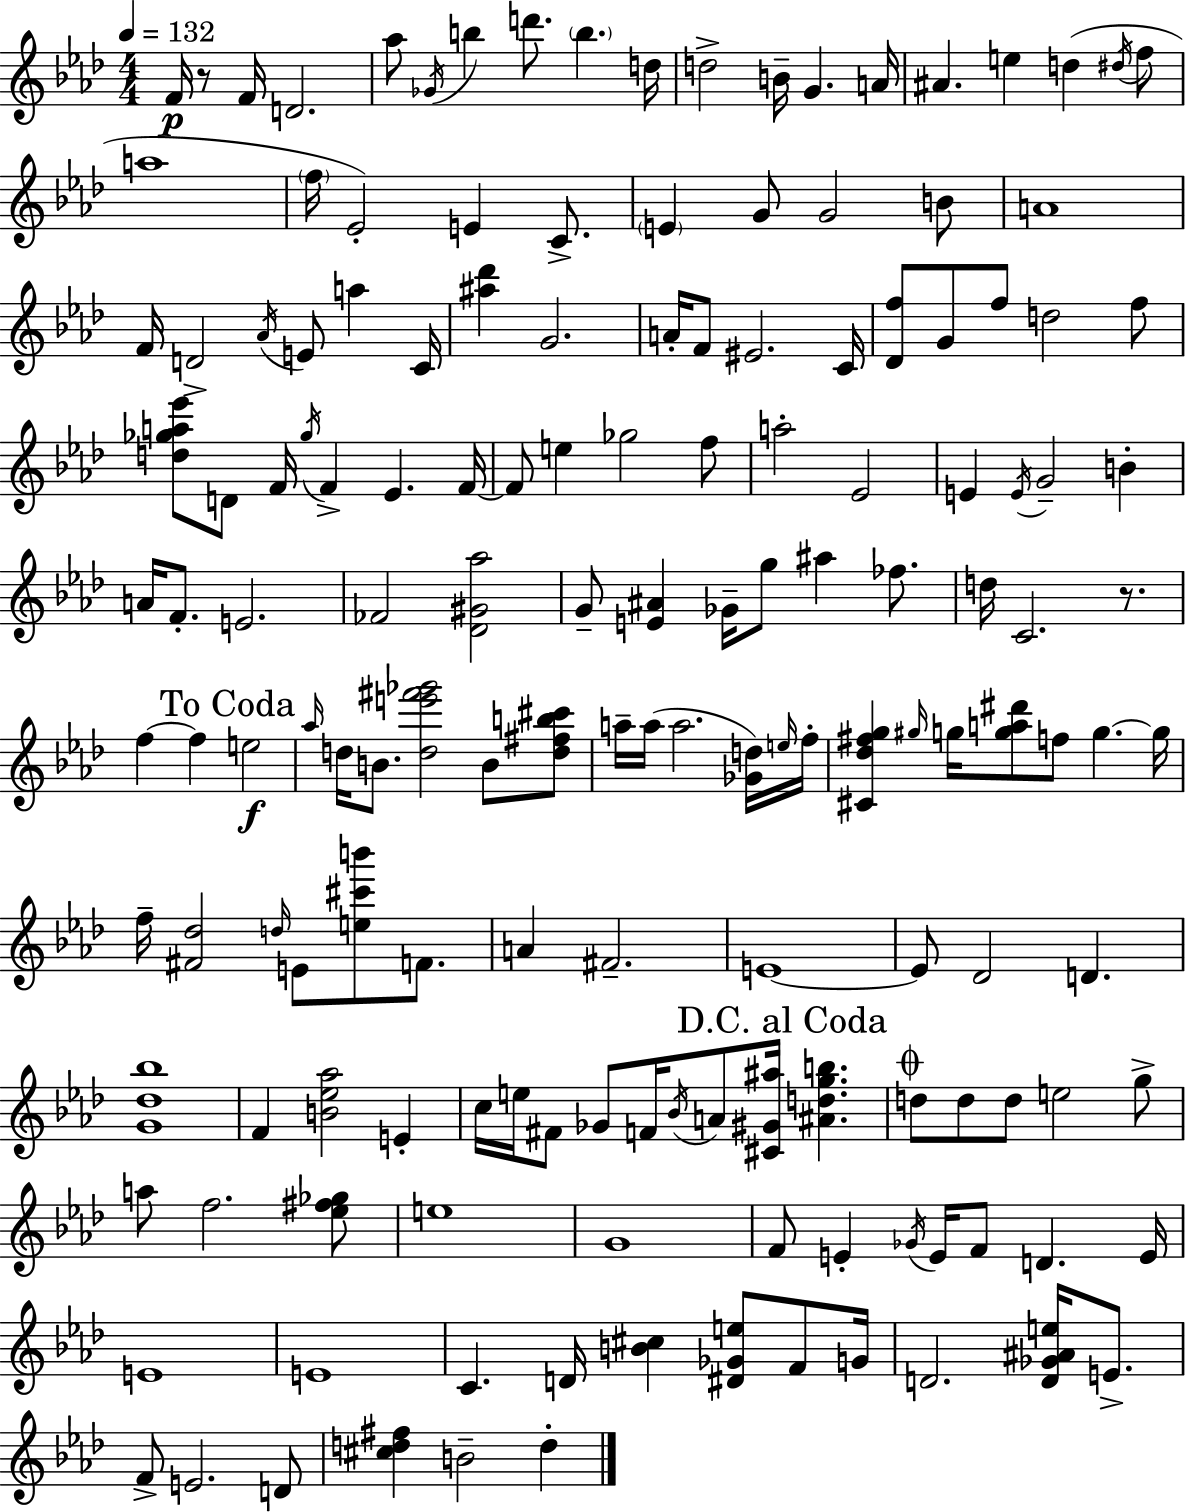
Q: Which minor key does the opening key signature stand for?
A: F minor